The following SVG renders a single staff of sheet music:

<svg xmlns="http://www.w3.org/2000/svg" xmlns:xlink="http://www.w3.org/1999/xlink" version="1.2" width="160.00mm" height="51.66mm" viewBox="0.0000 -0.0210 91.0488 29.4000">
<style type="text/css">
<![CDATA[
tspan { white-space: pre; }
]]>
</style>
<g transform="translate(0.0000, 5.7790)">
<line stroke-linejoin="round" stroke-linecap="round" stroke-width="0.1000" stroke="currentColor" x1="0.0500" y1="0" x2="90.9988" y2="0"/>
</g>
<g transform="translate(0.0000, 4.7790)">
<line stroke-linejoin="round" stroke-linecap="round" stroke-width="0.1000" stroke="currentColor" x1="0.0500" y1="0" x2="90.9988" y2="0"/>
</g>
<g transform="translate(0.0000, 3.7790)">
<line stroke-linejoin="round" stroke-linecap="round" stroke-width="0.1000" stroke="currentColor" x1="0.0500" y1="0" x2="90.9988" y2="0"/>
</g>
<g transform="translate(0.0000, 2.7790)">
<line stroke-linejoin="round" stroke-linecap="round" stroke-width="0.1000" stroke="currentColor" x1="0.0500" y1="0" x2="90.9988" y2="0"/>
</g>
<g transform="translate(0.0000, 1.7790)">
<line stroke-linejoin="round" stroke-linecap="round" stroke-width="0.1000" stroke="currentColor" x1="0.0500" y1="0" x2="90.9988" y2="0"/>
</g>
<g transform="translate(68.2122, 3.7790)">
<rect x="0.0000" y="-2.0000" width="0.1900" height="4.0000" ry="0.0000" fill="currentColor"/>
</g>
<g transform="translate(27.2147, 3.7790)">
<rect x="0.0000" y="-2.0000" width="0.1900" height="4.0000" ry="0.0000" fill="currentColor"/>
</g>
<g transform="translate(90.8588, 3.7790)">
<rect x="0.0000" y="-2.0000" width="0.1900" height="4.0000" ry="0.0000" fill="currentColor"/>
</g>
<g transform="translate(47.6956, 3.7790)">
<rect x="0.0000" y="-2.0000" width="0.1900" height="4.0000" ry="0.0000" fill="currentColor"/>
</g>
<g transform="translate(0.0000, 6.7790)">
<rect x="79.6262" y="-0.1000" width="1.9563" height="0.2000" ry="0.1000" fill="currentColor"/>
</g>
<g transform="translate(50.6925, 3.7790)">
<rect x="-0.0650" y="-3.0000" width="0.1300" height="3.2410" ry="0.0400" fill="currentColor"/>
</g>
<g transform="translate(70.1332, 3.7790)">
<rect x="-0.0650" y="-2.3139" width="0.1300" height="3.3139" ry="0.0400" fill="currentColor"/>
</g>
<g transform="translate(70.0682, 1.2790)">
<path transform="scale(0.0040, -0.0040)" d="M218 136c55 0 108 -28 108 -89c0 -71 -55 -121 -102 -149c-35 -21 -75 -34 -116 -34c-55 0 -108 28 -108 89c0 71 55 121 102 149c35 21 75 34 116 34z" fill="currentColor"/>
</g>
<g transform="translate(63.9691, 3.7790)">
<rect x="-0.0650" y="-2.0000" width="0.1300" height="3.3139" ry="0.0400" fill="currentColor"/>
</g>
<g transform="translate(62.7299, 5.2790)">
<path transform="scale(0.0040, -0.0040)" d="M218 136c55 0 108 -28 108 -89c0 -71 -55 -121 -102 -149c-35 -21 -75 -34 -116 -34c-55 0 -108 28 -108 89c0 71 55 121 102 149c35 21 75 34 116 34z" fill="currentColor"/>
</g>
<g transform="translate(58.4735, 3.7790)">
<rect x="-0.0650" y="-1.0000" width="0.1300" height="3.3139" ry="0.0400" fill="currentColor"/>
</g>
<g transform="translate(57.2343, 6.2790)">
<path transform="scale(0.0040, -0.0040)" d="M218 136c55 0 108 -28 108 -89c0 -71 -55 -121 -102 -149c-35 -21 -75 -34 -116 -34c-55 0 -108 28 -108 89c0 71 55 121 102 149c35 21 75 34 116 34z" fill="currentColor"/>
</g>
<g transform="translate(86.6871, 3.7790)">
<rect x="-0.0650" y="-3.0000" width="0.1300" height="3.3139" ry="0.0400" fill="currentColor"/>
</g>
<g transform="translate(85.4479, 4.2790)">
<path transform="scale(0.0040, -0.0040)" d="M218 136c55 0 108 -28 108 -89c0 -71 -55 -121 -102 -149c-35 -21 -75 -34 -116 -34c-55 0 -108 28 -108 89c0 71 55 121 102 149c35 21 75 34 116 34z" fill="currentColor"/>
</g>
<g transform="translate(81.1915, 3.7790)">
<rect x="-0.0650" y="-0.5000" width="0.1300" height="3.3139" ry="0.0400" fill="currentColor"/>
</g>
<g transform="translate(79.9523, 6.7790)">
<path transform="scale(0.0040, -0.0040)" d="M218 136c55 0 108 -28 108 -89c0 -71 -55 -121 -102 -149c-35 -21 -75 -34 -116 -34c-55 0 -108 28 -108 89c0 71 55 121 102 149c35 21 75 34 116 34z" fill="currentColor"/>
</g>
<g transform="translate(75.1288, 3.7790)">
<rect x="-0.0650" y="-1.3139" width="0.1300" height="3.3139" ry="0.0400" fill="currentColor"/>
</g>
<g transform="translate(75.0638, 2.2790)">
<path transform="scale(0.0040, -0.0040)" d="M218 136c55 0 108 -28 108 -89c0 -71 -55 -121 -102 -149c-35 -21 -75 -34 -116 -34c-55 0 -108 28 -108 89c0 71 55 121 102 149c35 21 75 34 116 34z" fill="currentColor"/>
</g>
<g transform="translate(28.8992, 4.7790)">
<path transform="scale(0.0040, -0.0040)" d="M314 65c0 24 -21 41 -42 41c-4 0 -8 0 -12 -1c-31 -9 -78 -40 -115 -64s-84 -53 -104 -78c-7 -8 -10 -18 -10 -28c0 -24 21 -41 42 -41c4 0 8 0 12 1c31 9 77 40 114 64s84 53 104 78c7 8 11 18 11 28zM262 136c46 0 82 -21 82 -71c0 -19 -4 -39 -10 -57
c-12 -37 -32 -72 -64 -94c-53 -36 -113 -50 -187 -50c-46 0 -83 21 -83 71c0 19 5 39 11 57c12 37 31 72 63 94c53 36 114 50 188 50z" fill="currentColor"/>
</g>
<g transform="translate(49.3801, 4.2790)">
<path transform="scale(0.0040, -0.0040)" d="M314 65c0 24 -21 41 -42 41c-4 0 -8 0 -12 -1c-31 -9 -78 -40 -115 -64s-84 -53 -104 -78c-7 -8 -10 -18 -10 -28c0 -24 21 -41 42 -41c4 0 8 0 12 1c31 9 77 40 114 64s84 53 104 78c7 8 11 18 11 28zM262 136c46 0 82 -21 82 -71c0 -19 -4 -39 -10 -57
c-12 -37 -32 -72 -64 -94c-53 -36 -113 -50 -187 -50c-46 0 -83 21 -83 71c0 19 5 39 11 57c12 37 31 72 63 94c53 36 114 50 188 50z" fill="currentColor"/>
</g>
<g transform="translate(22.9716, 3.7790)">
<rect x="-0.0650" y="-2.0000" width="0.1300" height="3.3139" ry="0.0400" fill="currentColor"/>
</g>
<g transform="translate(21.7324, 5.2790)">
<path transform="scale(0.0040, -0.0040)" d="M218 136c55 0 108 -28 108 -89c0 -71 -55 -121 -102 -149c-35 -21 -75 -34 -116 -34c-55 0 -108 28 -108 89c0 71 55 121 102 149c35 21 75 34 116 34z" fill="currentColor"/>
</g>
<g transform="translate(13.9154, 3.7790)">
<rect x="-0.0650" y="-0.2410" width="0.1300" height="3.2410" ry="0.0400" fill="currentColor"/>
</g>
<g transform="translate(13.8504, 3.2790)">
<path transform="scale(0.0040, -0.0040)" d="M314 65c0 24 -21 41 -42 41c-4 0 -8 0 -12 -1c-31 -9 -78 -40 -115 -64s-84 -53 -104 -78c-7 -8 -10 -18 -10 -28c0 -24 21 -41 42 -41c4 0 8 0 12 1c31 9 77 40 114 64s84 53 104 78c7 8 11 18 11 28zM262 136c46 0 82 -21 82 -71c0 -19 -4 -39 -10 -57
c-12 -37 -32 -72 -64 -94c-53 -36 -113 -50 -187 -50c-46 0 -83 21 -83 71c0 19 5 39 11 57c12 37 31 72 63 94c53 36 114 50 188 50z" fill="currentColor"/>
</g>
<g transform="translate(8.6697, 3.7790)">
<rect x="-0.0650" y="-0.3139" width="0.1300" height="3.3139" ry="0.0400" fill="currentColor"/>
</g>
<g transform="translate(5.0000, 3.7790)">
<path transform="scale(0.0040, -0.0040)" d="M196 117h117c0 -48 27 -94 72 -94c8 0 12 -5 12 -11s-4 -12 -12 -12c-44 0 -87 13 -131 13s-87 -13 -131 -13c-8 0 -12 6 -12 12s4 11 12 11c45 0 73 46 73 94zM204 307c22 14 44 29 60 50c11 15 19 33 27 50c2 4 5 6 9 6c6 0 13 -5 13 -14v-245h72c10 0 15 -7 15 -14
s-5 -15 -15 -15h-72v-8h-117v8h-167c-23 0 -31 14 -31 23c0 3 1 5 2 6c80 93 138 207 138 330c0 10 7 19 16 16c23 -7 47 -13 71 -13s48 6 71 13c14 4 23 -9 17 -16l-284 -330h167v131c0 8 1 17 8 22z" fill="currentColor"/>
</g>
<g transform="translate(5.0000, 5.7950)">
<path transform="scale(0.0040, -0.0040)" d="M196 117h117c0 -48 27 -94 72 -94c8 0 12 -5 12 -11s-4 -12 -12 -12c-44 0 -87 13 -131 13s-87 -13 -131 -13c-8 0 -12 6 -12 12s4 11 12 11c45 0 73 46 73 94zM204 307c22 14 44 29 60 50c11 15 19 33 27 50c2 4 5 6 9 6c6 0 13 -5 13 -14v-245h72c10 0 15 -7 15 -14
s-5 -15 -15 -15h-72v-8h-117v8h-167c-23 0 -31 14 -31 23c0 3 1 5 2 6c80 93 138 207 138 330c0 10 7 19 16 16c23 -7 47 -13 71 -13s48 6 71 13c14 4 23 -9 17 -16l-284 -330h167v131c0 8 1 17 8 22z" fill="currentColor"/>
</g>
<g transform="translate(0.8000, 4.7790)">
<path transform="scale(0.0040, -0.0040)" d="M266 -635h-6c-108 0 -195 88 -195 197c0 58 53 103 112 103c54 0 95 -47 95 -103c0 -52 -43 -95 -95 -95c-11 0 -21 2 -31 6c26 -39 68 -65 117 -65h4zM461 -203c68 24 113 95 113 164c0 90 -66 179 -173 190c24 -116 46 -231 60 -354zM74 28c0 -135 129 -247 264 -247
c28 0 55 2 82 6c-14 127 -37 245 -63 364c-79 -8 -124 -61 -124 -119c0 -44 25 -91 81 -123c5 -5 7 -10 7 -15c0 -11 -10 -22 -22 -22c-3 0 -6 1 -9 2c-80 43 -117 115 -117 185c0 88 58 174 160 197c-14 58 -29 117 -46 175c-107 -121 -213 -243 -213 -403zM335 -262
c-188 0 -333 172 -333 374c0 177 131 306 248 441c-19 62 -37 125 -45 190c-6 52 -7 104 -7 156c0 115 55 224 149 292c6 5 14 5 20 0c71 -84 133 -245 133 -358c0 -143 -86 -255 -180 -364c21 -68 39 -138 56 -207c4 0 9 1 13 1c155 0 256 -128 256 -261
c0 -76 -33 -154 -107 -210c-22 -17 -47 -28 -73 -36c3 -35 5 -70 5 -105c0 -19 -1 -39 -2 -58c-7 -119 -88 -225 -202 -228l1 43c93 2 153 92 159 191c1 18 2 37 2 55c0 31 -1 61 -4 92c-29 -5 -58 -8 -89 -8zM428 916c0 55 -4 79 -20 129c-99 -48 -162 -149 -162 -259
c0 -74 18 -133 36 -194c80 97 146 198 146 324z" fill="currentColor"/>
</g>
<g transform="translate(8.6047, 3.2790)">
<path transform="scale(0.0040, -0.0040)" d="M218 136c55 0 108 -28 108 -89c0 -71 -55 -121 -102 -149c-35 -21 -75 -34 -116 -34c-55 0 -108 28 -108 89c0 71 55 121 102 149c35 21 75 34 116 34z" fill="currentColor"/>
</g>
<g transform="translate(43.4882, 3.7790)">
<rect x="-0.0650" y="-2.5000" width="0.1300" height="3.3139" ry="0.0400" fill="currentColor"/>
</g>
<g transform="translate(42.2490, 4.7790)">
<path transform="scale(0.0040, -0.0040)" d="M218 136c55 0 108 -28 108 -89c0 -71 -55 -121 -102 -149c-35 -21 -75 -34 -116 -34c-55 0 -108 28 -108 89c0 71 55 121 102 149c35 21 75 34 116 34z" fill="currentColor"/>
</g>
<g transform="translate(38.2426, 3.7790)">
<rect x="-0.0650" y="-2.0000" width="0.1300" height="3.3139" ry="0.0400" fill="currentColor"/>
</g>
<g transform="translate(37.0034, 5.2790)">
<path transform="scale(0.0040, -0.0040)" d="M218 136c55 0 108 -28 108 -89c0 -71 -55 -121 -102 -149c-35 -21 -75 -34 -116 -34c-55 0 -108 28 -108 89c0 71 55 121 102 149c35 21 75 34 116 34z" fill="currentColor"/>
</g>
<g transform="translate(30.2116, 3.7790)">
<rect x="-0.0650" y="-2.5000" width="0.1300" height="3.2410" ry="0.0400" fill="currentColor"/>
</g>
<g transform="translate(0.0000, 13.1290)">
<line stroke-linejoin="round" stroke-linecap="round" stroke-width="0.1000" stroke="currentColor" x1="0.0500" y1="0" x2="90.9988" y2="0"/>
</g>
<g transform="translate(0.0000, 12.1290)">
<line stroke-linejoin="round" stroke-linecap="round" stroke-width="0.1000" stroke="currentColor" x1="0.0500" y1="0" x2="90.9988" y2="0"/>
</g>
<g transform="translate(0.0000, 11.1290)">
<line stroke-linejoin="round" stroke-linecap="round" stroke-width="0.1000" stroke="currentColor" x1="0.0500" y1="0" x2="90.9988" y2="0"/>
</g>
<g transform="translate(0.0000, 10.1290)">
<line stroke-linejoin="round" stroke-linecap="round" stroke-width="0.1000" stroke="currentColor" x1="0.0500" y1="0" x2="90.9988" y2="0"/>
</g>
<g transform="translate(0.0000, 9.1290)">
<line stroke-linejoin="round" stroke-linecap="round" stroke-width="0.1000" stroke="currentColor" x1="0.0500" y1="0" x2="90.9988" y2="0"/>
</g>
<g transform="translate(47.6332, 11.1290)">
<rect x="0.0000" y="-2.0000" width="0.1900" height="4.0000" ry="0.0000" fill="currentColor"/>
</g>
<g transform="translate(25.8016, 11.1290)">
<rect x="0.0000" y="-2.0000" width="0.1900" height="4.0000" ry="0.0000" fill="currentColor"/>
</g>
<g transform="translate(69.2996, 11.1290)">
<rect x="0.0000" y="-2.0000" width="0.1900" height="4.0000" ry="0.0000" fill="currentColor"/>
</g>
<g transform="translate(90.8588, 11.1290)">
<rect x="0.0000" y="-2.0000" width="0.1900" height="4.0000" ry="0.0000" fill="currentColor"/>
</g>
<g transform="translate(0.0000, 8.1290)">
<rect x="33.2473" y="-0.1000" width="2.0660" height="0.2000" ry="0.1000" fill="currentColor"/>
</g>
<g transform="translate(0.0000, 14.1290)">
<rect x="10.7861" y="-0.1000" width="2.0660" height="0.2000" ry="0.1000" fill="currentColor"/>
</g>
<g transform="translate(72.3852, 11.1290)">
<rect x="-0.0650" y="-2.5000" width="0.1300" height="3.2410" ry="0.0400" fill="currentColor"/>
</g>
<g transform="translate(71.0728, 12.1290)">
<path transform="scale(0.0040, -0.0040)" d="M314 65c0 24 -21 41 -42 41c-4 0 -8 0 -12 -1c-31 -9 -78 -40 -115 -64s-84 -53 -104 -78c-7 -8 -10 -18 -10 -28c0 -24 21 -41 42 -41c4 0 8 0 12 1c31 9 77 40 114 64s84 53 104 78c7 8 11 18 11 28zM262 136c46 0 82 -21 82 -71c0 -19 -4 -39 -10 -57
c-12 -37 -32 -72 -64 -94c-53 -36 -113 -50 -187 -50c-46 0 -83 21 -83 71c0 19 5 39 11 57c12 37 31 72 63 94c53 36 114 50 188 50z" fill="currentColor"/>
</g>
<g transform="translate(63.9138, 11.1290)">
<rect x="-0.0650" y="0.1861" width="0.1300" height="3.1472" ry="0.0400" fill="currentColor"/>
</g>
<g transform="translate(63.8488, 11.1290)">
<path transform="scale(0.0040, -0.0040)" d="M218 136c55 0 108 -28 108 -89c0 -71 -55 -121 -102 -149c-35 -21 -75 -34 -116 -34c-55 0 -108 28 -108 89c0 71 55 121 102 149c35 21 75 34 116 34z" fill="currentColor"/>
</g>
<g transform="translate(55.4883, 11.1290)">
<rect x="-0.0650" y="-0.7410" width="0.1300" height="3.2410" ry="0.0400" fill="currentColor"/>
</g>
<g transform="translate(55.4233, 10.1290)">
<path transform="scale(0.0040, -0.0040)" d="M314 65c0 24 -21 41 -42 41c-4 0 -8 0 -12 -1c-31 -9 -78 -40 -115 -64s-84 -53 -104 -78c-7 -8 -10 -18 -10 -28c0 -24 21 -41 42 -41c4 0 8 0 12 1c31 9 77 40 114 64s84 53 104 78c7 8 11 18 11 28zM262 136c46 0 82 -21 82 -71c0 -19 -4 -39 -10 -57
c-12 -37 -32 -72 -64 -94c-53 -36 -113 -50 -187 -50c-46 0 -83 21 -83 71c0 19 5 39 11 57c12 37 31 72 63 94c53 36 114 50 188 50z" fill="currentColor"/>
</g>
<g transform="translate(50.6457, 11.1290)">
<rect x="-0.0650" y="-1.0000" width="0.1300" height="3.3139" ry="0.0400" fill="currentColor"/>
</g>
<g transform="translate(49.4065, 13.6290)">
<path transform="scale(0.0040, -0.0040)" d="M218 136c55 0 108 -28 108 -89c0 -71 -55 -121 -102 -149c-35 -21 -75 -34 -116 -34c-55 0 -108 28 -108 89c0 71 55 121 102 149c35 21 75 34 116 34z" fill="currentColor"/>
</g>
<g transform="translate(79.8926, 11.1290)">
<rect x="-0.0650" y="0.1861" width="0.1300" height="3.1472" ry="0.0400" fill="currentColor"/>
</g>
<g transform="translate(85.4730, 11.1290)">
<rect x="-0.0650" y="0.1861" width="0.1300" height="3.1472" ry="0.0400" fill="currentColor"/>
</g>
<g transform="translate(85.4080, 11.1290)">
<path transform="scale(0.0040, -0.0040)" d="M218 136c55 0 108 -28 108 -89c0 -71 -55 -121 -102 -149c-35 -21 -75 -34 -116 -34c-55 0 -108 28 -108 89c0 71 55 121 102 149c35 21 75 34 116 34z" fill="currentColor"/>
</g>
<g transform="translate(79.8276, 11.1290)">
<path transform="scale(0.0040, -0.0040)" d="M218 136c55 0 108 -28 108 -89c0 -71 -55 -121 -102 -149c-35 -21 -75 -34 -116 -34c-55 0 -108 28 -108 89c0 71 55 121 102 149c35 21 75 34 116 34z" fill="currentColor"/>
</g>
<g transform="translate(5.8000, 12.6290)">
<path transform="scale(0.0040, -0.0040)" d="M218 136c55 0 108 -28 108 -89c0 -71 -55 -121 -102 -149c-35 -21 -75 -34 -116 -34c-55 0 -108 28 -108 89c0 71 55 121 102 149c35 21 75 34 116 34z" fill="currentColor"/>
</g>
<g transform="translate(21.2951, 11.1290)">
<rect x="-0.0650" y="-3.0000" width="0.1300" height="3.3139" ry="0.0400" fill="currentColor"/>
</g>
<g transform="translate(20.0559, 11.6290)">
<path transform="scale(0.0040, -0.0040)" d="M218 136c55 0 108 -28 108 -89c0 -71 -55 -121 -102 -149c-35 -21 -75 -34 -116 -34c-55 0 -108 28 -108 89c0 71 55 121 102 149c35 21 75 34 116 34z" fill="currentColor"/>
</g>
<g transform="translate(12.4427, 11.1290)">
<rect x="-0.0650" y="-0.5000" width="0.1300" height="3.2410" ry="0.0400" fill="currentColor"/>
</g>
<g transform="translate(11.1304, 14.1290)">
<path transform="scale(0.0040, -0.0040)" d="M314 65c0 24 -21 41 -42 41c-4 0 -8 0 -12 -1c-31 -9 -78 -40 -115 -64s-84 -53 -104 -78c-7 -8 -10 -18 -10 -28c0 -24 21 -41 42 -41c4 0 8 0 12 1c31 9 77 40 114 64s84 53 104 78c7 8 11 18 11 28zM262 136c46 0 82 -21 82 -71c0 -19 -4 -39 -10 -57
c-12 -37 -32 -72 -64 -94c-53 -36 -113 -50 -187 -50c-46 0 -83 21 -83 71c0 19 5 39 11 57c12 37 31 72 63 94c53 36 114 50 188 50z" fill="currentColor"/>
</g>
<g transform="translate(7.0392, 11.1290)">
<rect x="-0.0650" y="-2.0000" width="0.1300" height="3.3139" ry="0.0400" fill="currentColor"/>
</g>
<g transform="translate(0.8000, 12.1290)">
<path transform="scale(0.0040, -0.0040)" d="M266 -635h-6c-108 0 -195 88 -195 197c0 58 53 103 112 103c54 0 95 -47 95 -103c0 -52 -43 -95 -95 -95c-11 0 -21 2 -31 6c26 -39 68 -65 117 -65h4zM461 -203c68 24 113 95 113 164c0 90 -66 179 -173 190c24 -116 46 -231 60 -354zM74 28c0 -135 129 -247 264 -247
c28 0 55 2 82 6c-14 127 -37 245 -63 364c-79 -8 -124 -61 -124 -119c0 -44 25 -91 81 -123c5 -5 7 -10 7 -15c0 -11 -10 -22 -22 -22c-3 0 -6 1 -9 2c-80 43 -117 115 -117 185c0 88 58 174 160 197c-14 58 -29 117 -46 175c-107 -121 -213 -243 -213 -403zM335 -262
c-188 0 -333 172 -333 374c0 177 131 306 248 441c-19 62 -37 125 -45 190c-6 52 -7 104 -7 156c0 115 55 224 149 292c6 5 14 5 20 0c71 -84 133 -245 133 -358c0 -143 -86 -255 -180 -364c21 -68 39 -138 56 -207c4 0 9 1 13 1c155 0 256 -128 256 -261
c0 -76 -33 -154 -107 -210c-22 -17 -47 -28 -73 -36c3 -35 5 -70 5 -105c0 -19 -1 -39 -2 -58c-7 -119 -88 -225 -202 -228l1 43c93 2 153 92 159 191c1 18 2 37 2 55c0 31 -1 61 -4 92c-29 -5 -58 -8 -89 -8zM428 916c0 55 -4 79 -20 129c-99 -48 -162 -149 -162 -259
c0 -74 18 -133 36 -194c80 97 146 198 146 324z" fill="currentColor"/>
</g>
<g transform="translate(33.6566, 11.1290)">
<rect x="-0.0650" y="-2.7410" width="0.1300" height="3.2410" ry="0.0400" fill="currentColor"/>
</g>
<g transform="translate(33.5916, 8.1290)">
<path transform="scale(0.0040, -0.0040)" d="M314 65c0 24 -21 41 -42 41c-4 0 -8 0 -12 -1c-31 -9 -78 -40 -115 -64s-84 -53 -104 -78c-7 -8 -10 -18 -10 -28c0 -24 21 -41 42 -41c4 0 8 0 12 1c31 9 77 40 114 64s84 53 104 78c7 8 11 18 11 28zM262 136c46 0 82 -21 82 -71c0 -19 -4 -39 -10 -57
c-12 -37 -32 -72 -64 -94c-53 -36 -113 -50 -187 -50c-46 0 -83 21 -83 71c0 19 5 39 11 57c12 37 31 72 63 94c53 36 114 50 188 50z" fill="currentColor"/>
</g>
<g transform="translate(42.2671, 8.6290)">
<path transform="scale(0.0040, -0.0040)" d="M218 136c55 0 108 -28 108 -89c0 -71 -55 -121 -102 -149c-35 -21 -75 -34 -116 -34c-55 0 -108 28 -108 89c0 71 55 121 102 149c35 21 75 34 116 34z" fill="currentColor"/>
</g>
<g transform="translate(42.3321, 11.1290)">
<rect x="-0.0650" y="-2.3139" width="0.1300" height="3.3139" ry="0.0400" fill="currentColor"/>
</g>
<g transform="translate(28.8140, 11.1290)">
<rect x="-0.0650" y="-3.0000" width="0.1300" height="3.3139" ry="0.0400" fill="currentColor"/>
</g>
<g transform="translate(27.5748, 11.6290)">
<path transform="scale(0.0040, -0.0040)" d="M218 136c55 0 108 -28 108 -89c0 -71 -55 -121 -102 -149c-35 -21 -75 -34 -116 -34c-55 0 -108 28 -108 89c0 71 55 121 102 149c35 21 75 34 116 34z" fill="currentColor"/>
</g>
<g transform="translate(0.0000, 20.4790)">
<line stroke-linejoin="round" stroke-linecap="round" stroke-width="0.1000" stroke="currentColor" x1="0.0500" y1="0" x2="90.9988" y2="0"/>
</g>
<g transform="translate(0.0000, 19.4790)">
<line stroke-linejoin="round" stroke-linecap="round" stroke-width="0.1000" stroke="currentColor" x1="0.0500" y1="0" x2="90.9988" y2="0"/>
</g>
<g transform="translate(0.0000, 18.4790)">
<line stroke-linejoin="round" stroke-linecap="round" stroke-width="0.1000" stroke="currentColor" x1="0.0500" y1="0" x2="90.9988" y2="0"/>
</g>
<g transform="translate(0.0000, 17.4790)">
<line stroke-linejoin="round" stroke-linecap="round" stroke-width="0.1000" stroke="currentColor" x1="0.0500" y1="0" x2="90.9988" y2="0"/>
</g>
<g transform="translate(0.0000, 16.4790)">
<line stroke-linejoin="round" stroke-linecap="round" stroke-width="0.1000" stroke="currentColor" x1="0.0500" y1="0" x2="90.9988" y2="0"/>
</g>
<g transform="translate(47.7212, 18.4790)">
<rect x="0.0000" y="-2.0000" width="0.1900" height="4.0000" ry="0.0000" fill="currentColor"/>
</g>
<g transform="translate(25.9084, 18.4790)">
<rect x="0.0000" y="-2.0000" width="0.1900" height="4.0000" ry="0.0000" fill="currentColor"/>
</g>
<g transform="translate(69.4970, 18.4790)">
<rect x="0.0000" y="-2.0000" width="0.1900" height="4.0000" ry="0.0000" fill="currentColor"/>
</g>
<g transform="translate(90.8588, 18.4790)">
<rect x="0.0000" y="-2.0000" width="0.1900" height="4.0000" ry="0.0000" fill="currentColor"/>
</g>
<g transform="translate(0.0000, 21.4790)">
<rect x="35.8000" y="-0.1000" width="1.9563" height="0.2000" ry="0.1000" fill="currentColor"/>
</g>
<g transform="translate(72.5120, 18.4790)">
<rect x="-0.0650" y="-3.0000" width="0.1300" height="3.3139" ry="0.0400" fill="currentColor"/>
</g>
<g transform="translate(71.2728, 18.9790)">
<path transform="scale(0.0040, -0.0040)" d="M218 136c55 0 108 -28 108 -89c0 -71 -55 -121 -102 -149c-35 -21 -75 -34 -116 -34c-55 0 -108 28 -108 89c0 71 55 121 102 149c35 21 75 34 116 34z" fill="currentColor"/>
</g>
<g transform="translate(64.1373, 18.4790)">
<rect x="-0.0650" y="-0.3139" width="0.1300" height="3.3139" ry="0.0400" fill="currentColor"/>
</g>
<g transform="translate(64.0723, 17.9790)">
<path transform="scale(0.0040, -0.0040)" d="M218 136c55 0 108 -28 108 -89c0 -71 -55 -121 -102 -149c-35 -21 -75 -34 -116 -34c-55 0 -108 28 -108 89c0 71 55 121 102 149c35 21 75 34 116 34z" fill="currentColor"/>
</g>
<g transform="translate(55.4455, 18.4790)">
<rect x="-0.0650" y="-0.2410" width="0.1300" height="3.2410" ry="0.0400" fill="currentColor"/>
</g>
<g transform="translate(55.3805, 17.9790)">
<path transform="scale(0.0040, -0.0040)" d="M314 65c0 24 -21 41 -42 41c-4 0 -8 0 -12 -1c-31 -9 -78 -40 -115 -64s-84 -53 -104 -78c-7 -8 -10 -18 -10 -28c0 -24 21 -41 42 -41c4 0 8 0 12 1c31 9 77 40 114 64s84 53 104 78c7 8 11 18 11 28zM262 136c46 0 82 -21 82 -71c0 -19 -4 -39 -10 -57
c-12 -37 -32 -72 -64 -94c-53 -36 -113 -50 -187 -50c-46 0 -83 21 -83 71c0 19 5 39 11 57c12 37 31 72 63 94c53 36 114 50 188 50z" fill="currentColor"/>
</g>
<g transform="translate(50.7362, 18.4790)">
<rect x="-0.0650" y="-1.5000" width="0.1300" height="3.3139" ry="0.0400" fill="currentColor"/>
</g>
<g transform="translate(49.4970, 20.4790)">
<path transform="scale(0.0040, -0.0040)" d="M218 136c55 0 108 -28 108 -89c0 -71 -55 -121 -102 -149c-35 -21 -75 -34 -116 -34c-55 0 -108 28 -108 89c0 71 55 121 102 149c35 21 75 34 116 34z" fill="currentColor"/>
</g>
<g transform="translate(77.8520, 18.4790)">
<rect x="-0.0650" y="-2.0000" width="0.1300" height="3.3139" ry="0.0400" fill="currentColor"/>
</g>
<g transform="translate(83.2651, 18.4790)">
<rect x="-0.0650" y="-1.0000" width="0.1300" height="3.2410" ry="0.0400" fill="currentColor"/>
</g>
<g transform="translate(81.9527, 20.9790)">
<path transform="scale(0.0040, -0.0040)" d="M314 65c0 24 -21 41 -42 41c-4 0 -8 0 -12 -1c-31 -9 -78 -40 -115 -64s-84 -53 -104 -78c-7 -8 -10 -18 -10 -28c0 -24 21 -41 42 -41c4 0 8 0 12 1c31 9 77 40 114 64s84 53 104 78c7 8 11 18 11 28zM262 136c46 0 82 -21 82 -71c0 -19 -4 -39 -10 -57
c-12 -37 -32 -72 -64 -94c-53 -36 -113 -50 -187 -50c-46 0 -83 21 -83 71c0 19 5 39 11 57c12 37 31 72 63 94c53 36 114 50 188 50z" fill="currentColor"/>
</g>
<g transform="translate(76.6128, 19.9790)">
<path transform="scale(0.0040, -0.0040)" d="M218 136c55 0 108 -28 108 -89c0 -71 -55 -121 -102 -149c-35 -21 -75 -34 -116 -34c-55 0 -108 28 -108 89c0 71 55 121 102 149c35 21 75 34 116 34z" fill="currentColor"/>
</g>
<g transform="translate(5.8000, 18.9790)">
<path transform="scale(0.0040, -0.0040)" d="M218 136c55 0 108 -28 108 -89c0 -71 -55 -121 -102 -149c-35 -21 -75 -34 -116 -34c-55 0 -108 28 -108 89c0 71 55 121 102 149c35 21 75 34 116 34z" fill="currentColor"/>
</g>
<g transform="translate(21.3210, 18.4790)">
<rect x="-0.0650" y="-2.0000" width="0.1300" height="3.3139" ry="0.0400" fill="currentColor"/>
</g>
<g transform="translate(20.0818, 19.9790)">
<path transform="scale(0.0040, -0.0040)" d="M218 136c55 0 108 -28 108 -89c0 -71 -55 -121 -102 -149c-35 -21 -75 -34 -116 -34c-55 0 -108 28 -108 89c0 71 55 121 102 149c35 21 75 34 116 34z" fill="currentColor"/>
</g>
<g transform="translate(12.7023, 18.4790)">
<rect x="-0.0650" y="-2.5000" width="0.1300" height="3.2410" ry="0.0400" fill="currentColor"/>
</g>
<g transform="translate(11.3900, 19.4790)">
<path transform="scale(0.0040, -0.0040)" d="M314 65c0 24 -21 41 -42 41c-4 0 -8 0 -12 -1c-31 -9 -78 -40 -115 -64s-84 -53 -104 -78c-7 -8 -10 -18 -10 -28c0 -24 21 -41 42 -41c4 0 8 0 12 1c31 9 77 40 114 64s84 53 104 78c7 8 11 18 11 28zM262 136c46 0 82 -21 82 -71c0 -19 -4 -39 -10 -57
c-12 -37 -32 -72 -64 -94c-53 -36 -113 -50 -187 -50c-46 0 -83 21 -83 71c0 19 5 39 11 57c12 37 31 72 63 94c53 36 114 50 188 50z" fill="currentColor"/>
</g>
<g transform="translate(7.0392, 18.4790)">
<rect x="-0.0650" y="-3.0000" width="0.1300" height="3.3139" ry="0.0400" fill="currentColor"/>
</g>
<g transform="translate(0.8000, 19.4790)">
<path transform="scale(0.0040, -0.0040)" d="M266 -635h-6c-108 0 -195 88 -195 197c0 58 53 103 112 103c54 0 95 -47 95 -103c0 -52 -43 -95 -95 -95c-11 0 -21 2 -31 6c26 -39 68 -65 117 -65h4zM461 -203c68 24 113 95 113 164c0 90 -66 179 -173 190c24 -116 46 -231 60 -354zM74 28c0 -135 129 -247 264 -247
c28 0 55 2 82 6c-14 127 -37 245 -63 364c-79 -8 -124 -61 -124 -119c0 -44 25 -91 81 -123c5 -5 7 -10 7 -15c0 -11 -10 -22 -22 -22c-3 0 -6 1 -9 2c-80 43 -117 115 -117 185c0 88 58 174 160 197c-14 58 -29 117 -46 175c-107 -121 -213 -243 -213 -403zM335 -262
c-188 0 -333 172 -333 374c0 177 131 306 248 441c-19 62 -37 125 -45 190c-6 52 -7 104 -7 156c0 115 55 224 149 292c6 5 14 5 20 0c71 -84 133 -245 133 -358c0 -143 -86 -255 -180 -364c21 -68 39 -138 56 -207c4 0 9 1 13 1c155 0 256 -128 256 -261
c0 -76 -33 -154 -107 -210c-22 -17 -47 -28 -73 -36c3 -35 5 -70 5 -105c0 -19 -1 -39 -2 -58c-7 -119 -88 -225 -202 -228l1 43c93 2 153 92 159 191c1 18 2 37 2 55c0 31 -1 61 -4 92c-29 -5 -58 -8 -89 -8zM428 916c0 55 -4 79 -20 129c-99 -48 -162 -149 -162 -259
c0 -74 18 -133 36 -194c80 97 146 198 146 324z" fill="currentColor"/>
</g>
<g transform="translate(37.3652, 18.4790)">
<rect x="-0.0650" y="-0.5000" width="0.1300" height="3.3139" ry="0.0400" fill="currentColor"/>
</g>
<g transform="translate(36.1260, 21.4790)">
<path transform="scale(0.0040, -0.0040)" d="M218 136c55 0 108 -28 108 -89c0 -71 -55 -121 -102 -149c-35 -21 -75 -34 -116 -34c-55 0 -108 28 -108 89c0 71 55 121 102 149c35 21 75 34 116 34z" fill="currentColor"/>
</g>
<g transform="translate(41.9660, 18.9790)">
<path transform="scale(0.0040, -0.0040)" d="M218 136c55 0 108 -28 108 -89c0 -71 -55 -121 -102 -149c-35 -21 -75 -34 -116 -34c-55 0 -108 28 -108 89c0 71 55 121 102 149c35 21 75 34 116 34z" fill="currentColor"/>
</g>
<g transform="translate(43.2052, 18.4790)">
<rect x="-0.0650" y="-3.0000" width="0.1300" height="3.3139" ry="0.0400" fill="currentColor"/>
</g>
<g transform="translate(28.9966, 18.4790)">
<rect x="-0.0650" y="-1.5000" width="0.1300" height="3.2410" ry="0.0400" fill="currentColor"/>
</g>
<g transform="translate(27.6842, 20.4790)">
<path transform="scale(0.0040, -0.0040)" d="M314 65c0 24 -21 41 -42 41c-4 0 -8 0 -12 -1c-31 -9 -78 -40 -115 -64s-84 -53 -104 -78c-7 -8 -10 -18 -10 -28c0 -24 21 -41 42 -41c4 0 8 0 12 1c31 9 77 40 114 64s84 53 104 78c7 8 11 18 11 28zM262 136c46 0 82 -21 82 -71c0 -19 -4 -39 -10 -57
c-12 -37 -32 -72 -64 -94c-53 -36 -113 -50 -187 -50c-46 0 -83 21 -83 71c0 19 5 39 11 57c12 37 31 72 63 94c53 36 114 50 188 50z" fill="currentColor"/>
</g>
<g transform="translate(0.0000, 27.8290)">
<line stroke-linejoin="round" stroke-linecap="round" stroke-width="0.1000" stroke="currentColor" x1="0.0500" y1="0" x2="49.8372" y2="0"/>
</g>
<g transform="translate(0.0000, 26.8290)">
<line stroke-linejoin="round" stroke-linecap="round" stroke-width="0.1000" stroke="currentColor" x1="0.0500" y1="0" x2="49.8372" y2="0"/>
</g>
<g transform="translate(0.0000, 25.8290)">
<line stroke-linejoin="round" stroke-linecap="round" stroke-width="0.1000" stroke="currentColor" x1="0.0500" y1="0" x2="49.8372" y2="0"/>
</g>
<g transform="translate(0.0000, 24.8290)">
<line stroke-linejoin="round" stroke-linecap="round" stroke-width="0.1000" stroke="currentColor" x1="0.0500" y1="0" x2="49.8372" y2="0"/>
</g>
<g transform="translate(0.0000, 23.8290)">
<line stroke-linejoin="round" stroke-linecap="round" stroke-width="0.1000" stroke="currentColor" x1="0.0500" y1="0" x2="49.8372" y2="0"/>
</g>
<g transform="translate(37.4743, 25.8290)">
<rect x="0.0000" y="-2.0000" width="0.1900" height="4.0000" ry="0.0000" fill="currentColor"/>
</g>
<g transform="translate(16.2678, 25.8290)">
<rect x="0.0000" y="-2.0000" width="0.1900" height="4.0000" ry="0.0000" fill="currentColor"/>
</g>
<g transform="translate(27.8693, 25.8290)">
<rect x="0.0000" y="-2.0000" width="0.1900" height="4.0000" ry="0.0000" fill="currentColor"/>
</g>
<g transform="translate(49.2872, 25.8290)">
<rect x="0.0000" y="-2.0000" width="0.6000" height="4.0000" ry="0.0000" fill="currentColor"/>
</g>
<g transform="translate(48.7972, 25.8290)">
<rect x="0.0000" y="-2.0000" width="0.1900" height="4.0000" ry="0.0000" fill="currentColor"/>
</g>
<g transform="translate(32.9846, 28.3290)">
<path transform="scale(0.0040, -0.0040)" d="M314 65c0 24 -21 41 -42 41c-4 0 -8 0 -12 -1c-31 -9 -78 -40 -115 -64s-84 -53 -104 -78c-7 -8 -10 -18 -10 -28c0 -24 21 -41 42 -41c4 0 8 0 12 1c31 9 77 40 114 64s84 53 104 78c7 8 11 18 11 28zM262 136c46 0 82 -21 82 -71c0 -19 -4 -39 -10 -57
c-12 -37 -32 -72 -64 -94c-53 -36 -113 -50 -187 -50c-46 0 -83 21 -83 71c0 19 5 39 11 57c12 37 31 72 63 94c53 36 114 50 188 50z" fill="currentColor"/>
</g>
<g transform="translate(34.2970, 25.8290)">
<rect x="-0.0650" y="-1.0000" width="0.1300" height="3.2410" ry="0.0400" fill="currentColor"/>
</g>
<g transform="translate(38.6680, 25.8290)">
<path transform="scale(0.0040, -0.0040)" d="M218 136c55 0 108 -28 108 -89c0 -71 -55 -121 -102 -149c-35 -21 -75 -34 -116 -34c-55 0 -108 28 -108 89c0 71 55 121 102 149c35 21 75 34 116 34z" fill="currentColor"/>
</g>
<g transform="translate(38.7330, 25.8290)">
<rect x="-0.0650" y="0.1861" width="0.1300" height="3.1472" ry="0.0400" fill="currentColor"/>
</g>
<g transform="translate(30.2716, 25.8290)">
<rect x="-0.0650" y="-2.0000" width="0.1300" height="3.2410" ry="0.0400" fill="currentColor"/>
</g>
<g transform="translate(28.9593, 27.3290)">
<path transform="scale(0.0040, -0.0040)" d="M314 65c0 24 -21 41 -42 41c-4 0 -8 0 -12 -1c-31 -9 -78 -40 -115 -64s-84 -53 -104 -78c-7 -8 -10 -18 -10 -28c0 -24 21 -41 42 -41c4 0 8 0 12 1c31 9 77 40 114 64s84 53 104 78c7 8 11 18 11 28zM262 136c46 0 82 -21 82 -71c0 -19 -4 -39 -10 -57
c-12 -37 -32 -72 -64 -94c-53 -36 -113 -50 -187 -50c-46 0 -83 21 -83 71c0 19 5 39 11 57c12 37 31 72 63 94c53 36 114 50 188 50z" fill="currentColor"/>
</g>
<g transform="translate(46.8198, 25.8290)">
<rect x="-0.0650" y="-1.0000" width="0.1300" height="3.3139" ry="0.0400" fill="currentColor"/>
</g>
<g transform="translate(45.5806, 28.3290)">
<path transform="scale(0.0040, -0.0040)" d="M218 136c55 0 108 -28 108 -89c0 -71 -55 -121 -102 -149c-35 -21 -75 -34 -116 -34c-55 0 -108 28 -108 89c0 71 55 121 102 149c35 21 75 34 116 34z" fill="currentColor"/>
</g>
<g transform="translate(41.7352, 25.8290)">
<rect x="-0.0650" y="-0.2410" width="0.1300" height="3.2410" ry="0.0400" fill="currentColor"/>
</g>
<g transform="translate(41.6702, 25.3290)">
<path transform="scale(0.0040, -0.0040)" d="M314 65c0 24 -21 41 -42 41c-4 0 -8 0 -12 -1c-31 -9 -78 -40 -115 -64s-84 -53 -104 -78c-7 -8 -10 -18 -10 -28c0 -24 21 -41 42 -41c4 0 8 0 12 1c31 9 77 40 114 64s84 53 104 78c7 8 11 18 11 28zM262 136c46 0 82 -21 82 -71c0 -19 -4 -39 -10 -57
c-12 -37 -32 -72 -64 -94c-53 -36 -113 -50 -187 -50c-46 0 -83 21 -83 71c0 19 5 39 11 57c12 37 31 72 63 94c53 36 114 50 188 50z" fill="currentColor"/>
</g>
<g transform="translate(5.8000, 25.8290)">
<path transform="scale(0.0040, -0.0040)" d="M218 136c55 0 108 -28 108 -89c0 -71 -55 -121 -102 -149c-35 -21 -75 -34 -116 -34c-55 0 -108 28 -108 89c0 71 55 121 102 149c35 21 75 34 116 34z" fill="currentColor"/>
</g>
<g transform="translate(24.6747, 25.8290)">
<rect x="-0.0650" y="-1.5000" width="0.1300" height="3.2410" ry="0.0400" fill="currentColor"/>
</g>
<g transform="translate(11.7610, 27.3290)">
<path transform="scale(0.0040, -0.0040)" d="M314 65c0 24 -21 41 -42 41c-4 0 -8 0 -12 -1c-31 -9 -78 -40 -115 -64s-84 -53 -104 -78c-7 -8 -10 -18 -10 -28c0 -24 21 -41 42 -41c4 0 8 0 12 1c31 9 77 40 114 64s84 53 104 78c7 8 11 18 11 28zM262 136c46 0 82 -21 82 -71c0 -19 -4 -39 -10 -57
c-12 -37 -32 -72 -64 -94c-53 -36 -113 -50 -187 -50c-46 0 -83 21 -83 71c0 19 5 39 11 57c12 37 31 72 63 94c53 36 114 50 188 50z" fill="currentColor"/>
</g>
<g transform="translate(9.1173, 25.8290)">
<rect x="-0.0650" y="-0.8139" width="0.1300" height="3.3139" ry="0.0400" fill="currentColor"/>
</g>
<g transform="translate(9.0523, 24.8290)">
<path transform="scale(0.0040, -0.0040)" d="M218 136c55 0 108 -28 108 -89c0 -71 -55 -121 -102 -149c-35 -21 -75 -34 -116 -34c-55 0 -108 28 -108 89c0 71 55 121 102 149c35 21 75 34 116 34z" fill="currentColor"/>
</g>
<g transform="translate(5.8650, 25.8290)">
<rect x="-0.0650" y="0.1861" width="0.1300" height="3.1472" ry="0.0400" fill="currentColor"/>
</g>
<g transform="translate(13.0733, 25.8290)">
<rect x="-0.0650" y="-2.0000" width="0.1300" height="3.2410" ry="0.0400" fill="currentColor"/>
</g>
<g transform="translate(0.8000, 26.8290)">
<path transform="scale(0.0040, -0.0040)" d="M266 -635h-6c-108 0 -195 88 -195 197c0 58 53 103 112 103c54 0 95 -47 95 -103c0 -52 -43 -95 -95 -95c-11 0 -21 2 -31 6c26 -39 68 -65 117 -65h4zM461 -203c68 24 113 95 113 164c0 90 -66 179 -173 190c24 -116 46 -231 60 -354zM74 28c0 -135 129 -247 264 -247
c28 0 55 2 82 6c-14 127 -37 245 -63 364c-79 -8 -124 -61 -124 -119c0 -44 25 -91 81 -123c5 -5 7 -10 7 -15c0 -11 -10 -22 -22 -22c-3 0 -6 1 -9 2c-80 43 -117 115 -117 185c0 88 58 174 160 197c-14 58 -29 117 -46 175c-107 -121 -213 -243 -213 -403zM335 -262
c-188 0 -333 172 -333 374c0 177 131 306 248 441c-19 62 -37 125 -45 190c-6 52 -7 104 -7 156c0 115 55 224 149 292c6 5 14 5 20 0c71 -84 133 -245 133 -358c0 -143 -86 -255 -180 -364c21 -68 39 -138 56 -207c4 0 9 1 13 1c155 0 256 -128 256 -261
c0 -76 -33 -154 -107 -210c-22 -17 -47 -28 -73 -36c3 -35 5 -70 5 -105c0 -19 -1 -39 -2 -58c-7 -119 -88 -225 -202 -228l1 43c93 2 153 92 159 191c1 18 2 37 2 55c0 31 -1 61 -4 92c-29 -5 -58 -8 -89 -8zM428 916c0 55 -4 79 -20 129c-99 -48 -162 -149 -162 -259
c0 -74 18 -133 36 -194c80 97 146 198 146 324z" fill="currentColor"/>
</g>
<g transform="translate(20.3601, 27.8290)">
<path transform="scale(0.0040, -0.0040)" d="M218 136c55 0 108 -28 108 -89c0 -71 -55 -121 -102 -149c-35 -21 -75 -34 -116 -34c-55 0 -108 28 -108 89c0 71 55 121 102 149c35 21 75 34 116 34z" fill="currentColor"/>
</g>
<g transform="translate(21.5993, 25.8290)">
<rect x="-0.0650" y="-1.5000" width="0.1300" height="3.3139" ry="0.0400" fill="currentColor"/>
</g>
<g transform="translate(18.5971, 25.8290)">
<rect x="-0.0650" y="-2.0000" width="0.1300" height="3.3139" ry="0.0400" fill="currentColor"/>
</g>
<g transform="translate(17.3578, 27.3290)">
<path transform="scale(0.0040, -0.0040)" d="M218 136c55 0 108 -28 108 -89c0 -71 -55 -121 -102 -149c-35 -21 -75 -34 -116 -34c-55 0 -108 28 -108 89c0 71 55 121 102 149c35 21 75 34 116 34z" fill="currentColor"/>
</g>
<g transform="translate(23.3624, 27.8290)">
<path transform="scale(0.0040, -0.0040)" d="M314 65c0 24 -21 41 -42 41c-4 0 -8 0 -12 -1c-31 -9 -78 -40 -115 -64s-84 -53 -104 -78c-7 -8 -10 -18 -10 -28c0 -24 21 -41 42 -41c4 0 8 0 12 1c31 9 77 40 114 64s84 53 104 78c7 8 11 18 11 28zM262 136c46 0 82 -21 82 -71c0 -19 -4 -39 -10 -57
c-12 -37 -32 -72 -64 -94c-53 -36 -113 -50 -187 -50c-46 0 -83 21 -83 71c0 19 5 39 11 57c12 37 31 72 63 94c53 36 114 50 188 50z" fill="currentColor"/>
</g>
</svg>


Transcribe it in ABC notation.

X:1
T:
M:4/4
L:1/8
K:C
c2 c4 F2 | G4 F2 G2 | A4 D2 F2 | g2 e2 C2 A2 |
F2 C4 A2 | A2 a4 g2 | D2 d4 B2 | G4 B2 B2 |
A2 G4 F2 | E4 C2 A2 | E2 c4 c2 | A2 F2 D4 |
B2 d2 F4 | F2 E2 E4 | F4 D4 | B2 c4 D2 |]